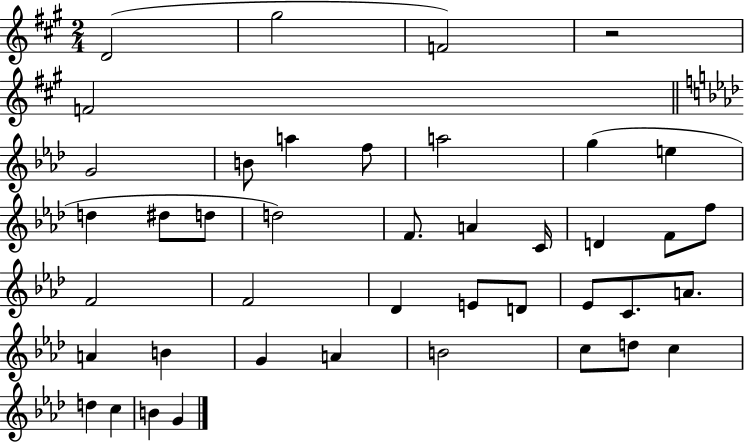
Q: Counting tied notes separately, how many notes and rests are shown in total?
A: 42